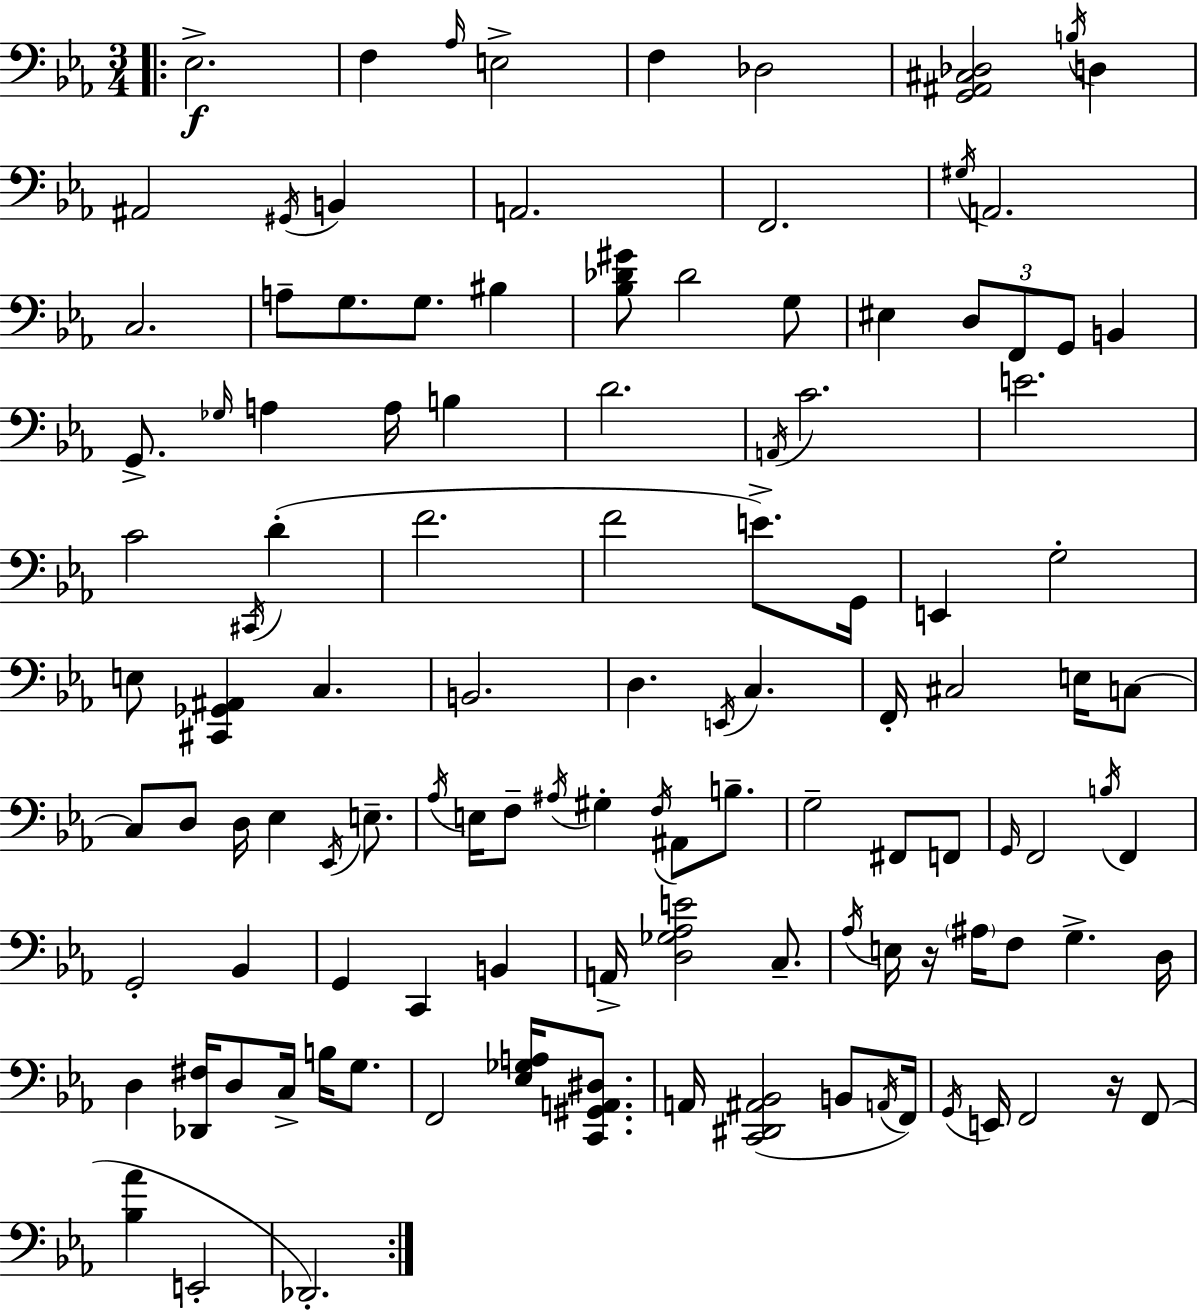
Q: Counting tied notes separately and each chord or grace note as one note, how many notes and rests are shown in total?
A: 116